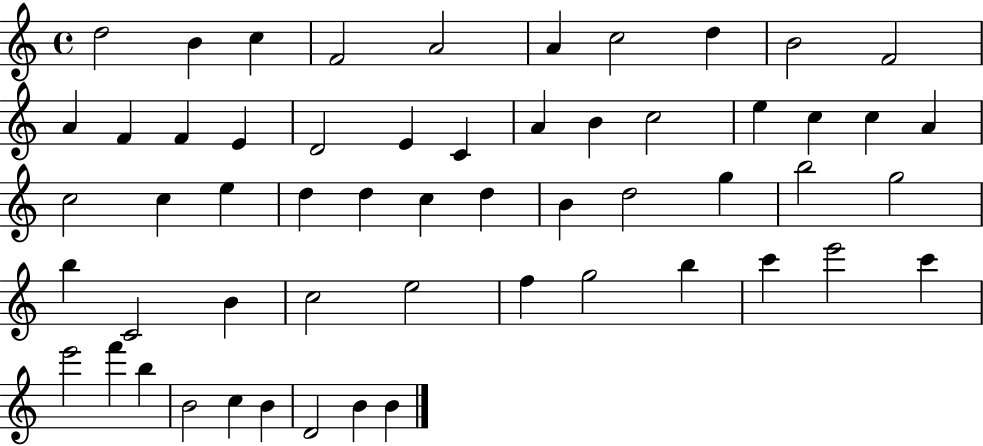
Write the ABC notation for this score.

X:1
T:
M:C
L:1/8
K:C
d4 B2 c2 | F4 A4 | A2 c4 d2 | B4 F4 |
A2 F2 F2 E2 | D4 E2 C2 | A2 B2 c4 | e2 c2 c2 A2 |
c4 c2 e2 | d2 d2 c2 d2 | B2 d4 g2 | b4 g4 |
b2 C4 B2 | c4 e4 | f2 g4 b2 | c'2 e'4 c'2 |
e'4 f'2 b2 | B4 c2 B2 | D4 B2 B2 |]